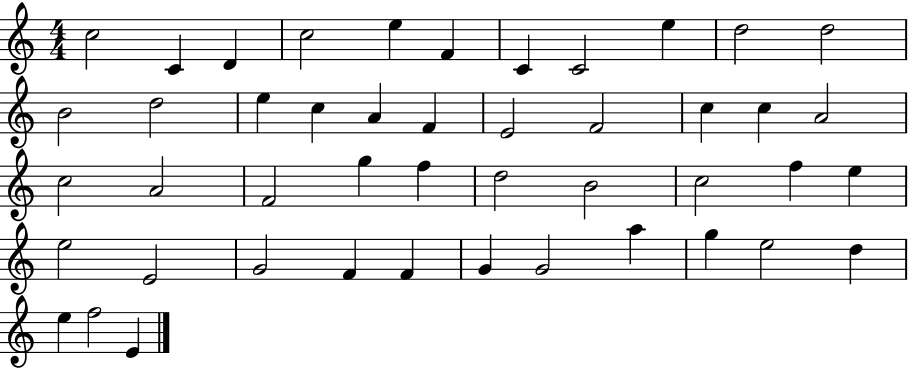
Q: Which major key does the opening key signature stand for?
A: C major